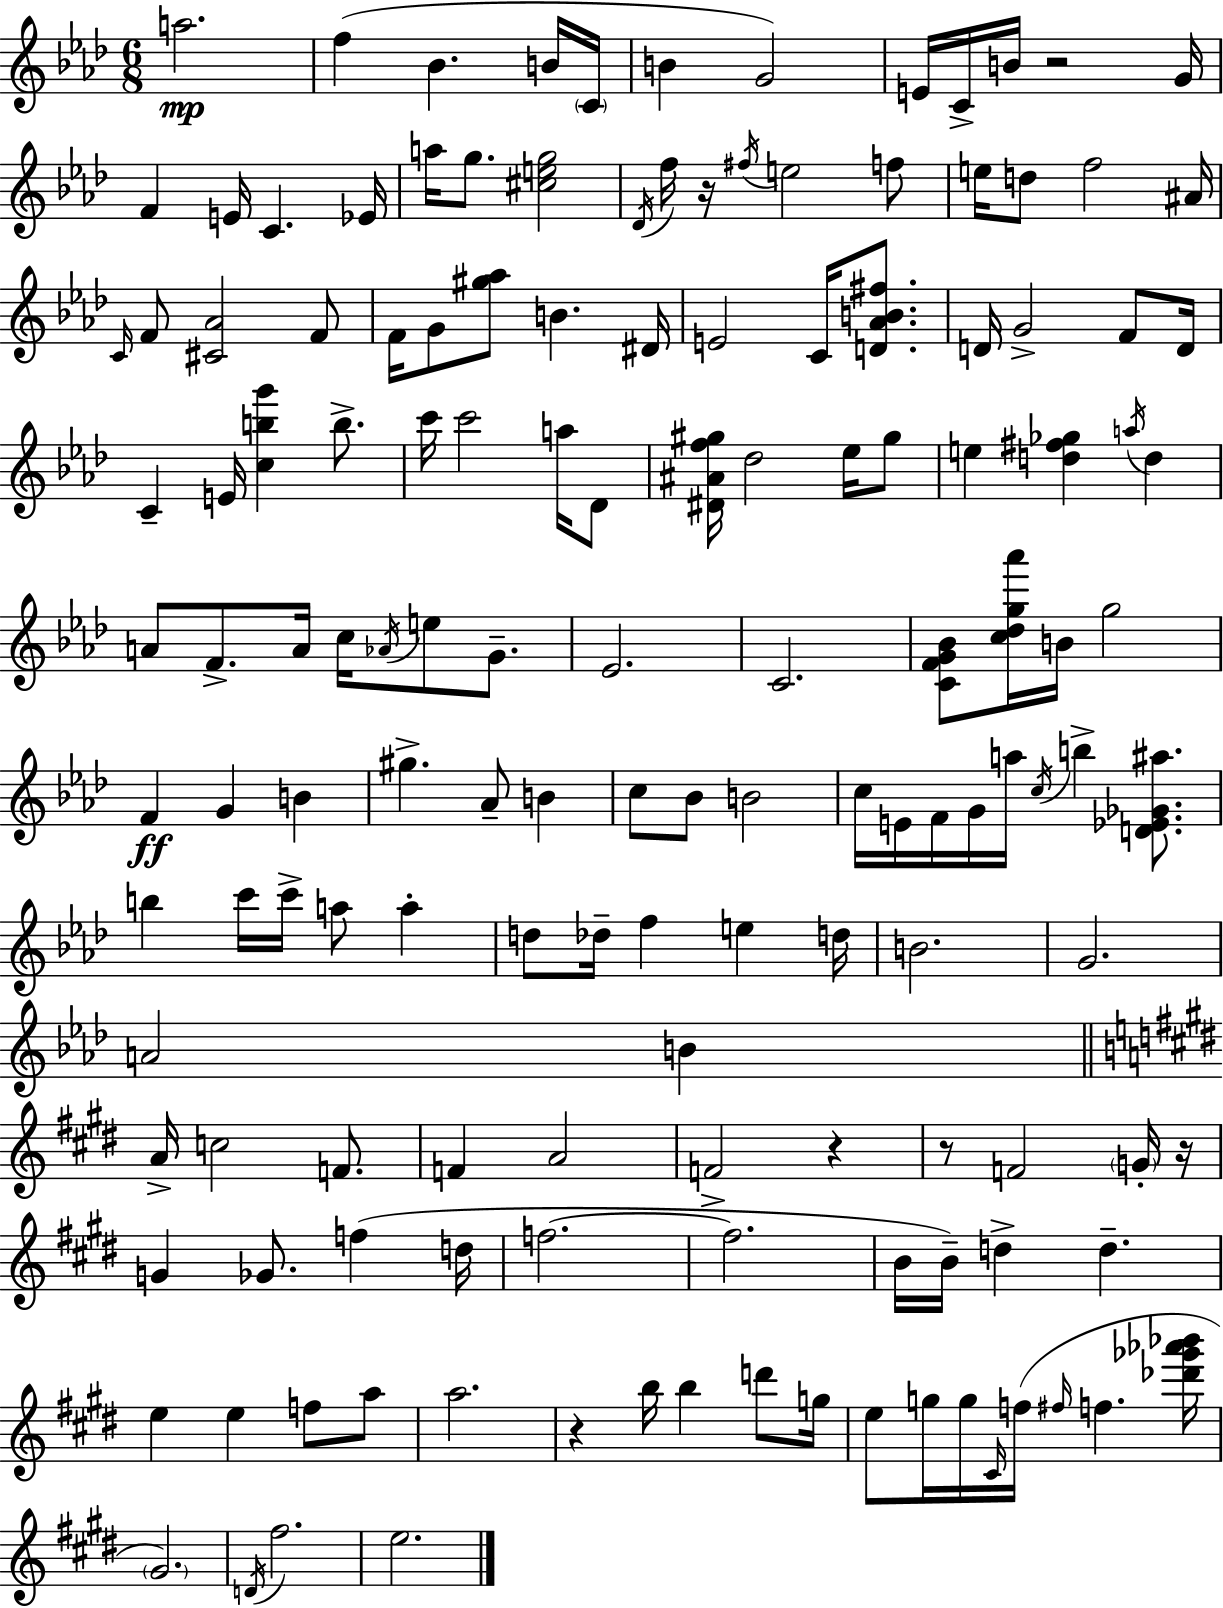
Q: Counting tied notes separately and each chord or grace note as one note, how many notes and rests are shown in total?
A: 148